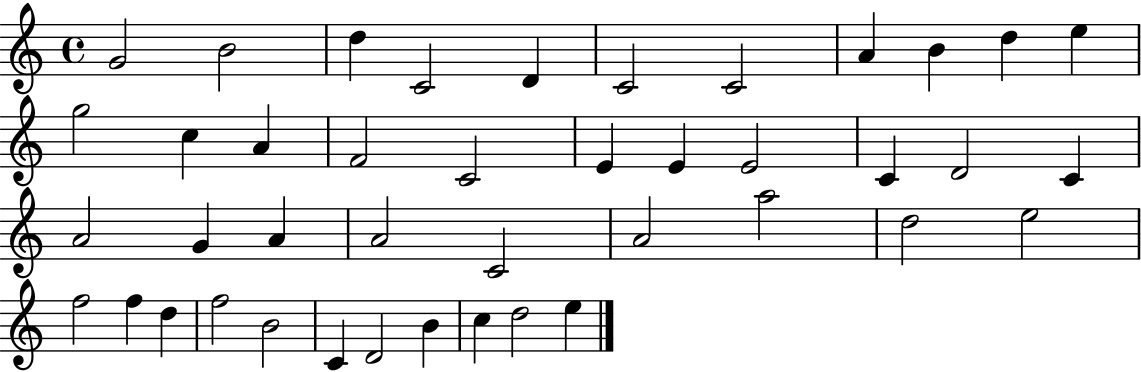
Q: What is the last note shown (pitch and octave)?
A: E5